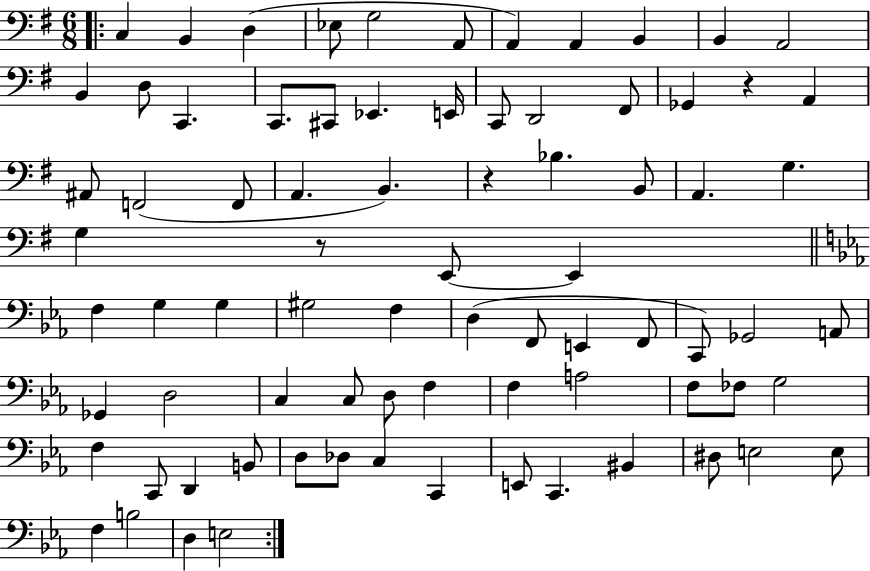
{
  \clef bass
  \numericTimeSignature
  \time 6/8
  \key g \major
  \repeat volta 2 { \bar ".|:" c4 b,4 d4( | ees8 g2 a,8 | a,4) a,4 b,4 | b,4 a,2 | \break b,4 d8 c,4. | c,8. cis,8 ees,4. e,16 | c,8 d,2 fis,8 | ges,4 r4 a,4 | \break ais,8 f,2( f,8 | a,4. b,4.) | r4 bes4. b,8 | a,4. g4. | \break g4 r8 e,8~ e,4 | \bar "||" \break \key ees \major f4 g4 g4 | gis2 f4 | d4( f,8 e,4 f,8 | c,8) ges,2 a,8 | \break ges,4 d2 | c4 c8 d8 f4 | f4 a2 | f8 fes8 g2 | \break f4 c,8 d,4 b,8 | d8 des8 c4 c,4 | e,8 c,4. bis,4 | dis8 e2 e8 | \break f4 b2 | d4 e2 | }
}